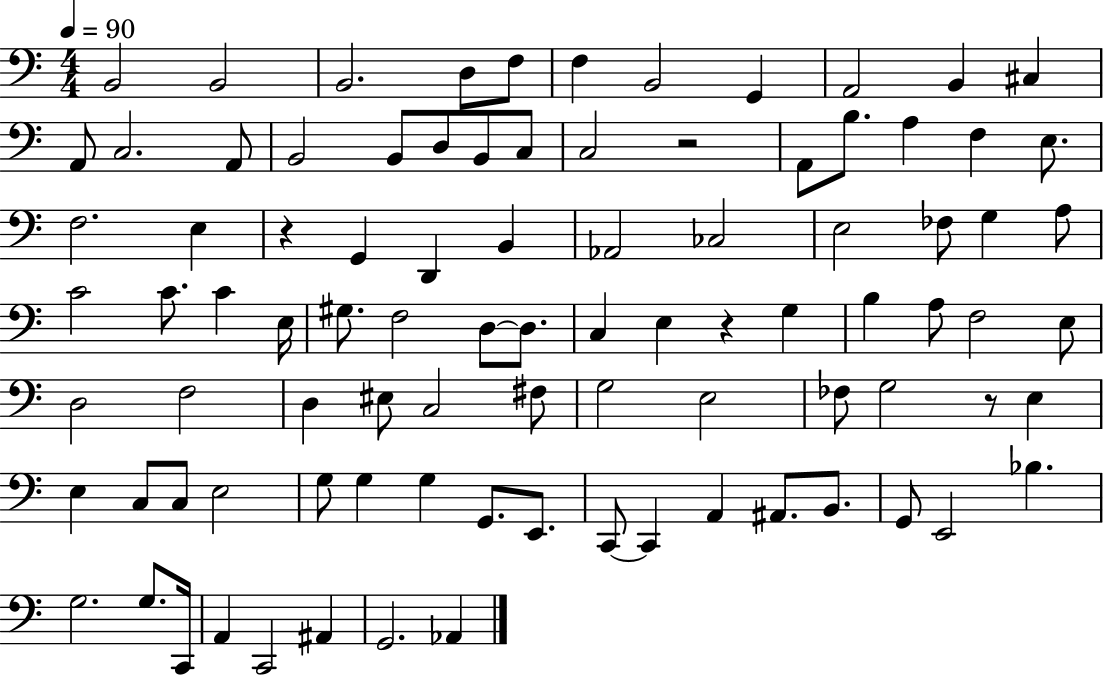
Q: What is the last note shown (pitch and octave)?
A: Ab2